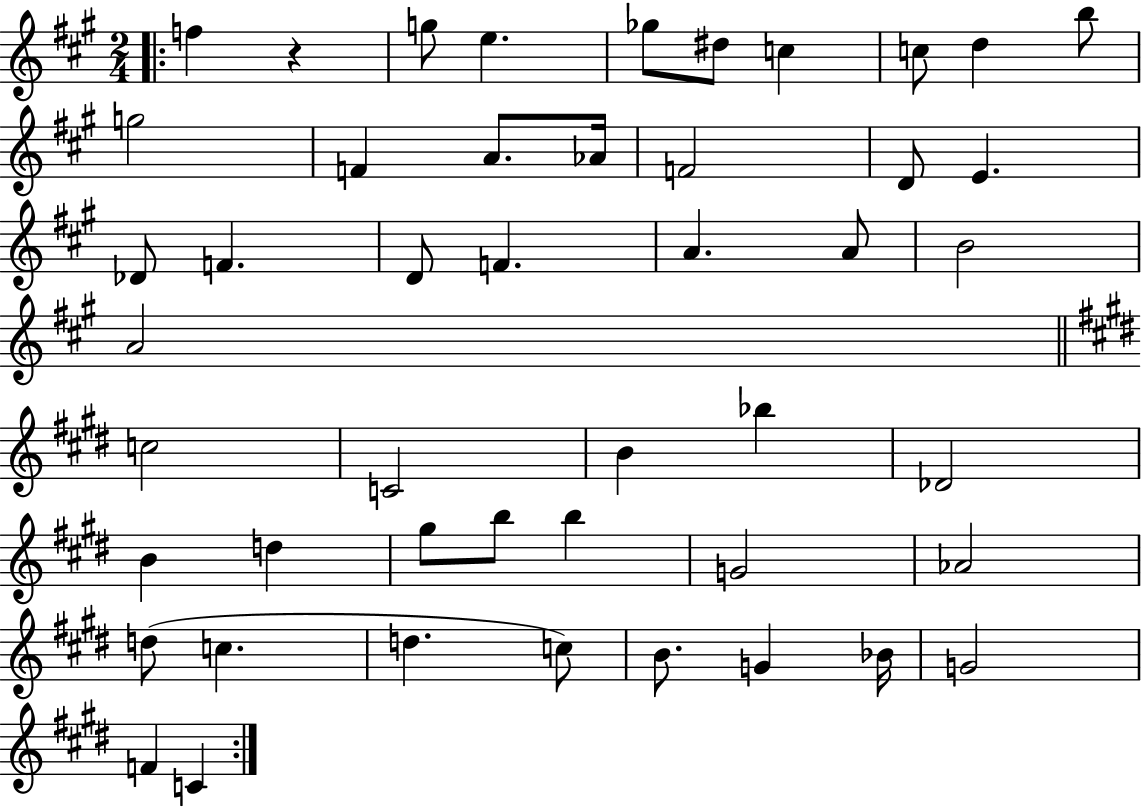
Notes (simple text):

F5/q R/q G5/e E5/q. Gb5/e D#5/e C5/q C5/e D5/q B5/e G5/h F4/q A4/e. Ab4/s F4/h D4/e E4/q. Db4/e F4/q. D4/e F4/q. A4/q. A4/e B4/h A4/h C5/h C4/h B4/q Bb5/q Db4/h B4/q D5/q G#5/e B5/e B5/q G4/h Ab4/h D5/e C5/q. D5/q. C5/e B4/e. G4/q Bb4/s G4/h F4/q C4/q